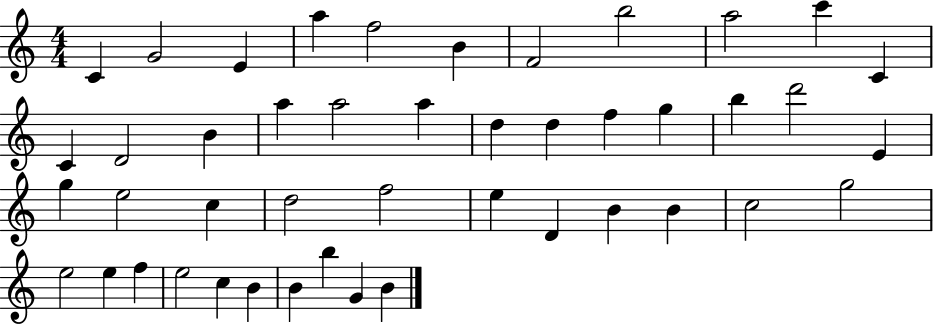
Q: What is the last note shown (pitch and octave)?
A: B4